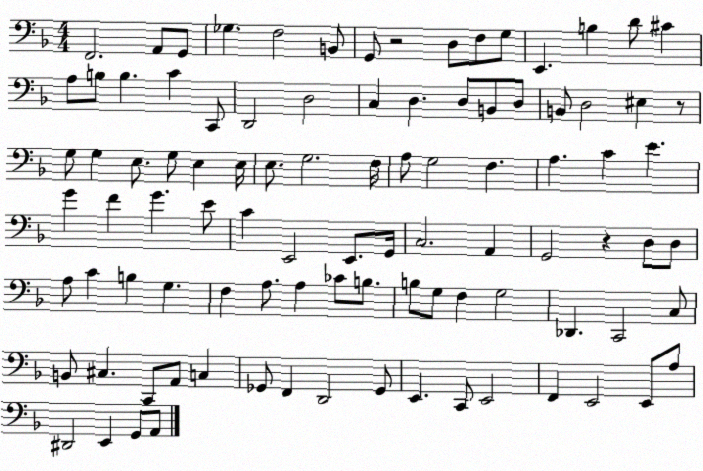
X:1
T:
M:4/4
L:1/8
K:F clef=bass
F,,6 A,, G,, | _G,3 F,4 =B,, | G,, z4 D, F, G, | E,,3 =B,2 D ^C2 |
A, =B, =B,3 C2 C,, | D,,4 D,4 | C,2 D,3 D, =B,, D, | =B,, D,4 ^E,2 z |
G, G,2 E,3/2 G, E,2 E,/2 | E,3/2 G,6 F,/2 | A, G,4 F,3 | A,3 C2 E3 |
G2 F2 G3 E | C2 E,,4 E,,3/2 G,,/2 | C,6 A,,2 | G,,4 z2 D, D, |
A, C2 =B,2 G,3 | F,2 A,3/2 A,2 _C =B,3/2 | =B, G, F,2 G,4 | _D,,3 C,,4 C, |
=B,, ^C,3 =C,, A,, =C,2 | _G,, F,,2 D,,4 _G,, | E,,3 C,, E,,4 | F,,2 E,,4 E,, A, |
^D,,4 E,,2 G,, A,, |]